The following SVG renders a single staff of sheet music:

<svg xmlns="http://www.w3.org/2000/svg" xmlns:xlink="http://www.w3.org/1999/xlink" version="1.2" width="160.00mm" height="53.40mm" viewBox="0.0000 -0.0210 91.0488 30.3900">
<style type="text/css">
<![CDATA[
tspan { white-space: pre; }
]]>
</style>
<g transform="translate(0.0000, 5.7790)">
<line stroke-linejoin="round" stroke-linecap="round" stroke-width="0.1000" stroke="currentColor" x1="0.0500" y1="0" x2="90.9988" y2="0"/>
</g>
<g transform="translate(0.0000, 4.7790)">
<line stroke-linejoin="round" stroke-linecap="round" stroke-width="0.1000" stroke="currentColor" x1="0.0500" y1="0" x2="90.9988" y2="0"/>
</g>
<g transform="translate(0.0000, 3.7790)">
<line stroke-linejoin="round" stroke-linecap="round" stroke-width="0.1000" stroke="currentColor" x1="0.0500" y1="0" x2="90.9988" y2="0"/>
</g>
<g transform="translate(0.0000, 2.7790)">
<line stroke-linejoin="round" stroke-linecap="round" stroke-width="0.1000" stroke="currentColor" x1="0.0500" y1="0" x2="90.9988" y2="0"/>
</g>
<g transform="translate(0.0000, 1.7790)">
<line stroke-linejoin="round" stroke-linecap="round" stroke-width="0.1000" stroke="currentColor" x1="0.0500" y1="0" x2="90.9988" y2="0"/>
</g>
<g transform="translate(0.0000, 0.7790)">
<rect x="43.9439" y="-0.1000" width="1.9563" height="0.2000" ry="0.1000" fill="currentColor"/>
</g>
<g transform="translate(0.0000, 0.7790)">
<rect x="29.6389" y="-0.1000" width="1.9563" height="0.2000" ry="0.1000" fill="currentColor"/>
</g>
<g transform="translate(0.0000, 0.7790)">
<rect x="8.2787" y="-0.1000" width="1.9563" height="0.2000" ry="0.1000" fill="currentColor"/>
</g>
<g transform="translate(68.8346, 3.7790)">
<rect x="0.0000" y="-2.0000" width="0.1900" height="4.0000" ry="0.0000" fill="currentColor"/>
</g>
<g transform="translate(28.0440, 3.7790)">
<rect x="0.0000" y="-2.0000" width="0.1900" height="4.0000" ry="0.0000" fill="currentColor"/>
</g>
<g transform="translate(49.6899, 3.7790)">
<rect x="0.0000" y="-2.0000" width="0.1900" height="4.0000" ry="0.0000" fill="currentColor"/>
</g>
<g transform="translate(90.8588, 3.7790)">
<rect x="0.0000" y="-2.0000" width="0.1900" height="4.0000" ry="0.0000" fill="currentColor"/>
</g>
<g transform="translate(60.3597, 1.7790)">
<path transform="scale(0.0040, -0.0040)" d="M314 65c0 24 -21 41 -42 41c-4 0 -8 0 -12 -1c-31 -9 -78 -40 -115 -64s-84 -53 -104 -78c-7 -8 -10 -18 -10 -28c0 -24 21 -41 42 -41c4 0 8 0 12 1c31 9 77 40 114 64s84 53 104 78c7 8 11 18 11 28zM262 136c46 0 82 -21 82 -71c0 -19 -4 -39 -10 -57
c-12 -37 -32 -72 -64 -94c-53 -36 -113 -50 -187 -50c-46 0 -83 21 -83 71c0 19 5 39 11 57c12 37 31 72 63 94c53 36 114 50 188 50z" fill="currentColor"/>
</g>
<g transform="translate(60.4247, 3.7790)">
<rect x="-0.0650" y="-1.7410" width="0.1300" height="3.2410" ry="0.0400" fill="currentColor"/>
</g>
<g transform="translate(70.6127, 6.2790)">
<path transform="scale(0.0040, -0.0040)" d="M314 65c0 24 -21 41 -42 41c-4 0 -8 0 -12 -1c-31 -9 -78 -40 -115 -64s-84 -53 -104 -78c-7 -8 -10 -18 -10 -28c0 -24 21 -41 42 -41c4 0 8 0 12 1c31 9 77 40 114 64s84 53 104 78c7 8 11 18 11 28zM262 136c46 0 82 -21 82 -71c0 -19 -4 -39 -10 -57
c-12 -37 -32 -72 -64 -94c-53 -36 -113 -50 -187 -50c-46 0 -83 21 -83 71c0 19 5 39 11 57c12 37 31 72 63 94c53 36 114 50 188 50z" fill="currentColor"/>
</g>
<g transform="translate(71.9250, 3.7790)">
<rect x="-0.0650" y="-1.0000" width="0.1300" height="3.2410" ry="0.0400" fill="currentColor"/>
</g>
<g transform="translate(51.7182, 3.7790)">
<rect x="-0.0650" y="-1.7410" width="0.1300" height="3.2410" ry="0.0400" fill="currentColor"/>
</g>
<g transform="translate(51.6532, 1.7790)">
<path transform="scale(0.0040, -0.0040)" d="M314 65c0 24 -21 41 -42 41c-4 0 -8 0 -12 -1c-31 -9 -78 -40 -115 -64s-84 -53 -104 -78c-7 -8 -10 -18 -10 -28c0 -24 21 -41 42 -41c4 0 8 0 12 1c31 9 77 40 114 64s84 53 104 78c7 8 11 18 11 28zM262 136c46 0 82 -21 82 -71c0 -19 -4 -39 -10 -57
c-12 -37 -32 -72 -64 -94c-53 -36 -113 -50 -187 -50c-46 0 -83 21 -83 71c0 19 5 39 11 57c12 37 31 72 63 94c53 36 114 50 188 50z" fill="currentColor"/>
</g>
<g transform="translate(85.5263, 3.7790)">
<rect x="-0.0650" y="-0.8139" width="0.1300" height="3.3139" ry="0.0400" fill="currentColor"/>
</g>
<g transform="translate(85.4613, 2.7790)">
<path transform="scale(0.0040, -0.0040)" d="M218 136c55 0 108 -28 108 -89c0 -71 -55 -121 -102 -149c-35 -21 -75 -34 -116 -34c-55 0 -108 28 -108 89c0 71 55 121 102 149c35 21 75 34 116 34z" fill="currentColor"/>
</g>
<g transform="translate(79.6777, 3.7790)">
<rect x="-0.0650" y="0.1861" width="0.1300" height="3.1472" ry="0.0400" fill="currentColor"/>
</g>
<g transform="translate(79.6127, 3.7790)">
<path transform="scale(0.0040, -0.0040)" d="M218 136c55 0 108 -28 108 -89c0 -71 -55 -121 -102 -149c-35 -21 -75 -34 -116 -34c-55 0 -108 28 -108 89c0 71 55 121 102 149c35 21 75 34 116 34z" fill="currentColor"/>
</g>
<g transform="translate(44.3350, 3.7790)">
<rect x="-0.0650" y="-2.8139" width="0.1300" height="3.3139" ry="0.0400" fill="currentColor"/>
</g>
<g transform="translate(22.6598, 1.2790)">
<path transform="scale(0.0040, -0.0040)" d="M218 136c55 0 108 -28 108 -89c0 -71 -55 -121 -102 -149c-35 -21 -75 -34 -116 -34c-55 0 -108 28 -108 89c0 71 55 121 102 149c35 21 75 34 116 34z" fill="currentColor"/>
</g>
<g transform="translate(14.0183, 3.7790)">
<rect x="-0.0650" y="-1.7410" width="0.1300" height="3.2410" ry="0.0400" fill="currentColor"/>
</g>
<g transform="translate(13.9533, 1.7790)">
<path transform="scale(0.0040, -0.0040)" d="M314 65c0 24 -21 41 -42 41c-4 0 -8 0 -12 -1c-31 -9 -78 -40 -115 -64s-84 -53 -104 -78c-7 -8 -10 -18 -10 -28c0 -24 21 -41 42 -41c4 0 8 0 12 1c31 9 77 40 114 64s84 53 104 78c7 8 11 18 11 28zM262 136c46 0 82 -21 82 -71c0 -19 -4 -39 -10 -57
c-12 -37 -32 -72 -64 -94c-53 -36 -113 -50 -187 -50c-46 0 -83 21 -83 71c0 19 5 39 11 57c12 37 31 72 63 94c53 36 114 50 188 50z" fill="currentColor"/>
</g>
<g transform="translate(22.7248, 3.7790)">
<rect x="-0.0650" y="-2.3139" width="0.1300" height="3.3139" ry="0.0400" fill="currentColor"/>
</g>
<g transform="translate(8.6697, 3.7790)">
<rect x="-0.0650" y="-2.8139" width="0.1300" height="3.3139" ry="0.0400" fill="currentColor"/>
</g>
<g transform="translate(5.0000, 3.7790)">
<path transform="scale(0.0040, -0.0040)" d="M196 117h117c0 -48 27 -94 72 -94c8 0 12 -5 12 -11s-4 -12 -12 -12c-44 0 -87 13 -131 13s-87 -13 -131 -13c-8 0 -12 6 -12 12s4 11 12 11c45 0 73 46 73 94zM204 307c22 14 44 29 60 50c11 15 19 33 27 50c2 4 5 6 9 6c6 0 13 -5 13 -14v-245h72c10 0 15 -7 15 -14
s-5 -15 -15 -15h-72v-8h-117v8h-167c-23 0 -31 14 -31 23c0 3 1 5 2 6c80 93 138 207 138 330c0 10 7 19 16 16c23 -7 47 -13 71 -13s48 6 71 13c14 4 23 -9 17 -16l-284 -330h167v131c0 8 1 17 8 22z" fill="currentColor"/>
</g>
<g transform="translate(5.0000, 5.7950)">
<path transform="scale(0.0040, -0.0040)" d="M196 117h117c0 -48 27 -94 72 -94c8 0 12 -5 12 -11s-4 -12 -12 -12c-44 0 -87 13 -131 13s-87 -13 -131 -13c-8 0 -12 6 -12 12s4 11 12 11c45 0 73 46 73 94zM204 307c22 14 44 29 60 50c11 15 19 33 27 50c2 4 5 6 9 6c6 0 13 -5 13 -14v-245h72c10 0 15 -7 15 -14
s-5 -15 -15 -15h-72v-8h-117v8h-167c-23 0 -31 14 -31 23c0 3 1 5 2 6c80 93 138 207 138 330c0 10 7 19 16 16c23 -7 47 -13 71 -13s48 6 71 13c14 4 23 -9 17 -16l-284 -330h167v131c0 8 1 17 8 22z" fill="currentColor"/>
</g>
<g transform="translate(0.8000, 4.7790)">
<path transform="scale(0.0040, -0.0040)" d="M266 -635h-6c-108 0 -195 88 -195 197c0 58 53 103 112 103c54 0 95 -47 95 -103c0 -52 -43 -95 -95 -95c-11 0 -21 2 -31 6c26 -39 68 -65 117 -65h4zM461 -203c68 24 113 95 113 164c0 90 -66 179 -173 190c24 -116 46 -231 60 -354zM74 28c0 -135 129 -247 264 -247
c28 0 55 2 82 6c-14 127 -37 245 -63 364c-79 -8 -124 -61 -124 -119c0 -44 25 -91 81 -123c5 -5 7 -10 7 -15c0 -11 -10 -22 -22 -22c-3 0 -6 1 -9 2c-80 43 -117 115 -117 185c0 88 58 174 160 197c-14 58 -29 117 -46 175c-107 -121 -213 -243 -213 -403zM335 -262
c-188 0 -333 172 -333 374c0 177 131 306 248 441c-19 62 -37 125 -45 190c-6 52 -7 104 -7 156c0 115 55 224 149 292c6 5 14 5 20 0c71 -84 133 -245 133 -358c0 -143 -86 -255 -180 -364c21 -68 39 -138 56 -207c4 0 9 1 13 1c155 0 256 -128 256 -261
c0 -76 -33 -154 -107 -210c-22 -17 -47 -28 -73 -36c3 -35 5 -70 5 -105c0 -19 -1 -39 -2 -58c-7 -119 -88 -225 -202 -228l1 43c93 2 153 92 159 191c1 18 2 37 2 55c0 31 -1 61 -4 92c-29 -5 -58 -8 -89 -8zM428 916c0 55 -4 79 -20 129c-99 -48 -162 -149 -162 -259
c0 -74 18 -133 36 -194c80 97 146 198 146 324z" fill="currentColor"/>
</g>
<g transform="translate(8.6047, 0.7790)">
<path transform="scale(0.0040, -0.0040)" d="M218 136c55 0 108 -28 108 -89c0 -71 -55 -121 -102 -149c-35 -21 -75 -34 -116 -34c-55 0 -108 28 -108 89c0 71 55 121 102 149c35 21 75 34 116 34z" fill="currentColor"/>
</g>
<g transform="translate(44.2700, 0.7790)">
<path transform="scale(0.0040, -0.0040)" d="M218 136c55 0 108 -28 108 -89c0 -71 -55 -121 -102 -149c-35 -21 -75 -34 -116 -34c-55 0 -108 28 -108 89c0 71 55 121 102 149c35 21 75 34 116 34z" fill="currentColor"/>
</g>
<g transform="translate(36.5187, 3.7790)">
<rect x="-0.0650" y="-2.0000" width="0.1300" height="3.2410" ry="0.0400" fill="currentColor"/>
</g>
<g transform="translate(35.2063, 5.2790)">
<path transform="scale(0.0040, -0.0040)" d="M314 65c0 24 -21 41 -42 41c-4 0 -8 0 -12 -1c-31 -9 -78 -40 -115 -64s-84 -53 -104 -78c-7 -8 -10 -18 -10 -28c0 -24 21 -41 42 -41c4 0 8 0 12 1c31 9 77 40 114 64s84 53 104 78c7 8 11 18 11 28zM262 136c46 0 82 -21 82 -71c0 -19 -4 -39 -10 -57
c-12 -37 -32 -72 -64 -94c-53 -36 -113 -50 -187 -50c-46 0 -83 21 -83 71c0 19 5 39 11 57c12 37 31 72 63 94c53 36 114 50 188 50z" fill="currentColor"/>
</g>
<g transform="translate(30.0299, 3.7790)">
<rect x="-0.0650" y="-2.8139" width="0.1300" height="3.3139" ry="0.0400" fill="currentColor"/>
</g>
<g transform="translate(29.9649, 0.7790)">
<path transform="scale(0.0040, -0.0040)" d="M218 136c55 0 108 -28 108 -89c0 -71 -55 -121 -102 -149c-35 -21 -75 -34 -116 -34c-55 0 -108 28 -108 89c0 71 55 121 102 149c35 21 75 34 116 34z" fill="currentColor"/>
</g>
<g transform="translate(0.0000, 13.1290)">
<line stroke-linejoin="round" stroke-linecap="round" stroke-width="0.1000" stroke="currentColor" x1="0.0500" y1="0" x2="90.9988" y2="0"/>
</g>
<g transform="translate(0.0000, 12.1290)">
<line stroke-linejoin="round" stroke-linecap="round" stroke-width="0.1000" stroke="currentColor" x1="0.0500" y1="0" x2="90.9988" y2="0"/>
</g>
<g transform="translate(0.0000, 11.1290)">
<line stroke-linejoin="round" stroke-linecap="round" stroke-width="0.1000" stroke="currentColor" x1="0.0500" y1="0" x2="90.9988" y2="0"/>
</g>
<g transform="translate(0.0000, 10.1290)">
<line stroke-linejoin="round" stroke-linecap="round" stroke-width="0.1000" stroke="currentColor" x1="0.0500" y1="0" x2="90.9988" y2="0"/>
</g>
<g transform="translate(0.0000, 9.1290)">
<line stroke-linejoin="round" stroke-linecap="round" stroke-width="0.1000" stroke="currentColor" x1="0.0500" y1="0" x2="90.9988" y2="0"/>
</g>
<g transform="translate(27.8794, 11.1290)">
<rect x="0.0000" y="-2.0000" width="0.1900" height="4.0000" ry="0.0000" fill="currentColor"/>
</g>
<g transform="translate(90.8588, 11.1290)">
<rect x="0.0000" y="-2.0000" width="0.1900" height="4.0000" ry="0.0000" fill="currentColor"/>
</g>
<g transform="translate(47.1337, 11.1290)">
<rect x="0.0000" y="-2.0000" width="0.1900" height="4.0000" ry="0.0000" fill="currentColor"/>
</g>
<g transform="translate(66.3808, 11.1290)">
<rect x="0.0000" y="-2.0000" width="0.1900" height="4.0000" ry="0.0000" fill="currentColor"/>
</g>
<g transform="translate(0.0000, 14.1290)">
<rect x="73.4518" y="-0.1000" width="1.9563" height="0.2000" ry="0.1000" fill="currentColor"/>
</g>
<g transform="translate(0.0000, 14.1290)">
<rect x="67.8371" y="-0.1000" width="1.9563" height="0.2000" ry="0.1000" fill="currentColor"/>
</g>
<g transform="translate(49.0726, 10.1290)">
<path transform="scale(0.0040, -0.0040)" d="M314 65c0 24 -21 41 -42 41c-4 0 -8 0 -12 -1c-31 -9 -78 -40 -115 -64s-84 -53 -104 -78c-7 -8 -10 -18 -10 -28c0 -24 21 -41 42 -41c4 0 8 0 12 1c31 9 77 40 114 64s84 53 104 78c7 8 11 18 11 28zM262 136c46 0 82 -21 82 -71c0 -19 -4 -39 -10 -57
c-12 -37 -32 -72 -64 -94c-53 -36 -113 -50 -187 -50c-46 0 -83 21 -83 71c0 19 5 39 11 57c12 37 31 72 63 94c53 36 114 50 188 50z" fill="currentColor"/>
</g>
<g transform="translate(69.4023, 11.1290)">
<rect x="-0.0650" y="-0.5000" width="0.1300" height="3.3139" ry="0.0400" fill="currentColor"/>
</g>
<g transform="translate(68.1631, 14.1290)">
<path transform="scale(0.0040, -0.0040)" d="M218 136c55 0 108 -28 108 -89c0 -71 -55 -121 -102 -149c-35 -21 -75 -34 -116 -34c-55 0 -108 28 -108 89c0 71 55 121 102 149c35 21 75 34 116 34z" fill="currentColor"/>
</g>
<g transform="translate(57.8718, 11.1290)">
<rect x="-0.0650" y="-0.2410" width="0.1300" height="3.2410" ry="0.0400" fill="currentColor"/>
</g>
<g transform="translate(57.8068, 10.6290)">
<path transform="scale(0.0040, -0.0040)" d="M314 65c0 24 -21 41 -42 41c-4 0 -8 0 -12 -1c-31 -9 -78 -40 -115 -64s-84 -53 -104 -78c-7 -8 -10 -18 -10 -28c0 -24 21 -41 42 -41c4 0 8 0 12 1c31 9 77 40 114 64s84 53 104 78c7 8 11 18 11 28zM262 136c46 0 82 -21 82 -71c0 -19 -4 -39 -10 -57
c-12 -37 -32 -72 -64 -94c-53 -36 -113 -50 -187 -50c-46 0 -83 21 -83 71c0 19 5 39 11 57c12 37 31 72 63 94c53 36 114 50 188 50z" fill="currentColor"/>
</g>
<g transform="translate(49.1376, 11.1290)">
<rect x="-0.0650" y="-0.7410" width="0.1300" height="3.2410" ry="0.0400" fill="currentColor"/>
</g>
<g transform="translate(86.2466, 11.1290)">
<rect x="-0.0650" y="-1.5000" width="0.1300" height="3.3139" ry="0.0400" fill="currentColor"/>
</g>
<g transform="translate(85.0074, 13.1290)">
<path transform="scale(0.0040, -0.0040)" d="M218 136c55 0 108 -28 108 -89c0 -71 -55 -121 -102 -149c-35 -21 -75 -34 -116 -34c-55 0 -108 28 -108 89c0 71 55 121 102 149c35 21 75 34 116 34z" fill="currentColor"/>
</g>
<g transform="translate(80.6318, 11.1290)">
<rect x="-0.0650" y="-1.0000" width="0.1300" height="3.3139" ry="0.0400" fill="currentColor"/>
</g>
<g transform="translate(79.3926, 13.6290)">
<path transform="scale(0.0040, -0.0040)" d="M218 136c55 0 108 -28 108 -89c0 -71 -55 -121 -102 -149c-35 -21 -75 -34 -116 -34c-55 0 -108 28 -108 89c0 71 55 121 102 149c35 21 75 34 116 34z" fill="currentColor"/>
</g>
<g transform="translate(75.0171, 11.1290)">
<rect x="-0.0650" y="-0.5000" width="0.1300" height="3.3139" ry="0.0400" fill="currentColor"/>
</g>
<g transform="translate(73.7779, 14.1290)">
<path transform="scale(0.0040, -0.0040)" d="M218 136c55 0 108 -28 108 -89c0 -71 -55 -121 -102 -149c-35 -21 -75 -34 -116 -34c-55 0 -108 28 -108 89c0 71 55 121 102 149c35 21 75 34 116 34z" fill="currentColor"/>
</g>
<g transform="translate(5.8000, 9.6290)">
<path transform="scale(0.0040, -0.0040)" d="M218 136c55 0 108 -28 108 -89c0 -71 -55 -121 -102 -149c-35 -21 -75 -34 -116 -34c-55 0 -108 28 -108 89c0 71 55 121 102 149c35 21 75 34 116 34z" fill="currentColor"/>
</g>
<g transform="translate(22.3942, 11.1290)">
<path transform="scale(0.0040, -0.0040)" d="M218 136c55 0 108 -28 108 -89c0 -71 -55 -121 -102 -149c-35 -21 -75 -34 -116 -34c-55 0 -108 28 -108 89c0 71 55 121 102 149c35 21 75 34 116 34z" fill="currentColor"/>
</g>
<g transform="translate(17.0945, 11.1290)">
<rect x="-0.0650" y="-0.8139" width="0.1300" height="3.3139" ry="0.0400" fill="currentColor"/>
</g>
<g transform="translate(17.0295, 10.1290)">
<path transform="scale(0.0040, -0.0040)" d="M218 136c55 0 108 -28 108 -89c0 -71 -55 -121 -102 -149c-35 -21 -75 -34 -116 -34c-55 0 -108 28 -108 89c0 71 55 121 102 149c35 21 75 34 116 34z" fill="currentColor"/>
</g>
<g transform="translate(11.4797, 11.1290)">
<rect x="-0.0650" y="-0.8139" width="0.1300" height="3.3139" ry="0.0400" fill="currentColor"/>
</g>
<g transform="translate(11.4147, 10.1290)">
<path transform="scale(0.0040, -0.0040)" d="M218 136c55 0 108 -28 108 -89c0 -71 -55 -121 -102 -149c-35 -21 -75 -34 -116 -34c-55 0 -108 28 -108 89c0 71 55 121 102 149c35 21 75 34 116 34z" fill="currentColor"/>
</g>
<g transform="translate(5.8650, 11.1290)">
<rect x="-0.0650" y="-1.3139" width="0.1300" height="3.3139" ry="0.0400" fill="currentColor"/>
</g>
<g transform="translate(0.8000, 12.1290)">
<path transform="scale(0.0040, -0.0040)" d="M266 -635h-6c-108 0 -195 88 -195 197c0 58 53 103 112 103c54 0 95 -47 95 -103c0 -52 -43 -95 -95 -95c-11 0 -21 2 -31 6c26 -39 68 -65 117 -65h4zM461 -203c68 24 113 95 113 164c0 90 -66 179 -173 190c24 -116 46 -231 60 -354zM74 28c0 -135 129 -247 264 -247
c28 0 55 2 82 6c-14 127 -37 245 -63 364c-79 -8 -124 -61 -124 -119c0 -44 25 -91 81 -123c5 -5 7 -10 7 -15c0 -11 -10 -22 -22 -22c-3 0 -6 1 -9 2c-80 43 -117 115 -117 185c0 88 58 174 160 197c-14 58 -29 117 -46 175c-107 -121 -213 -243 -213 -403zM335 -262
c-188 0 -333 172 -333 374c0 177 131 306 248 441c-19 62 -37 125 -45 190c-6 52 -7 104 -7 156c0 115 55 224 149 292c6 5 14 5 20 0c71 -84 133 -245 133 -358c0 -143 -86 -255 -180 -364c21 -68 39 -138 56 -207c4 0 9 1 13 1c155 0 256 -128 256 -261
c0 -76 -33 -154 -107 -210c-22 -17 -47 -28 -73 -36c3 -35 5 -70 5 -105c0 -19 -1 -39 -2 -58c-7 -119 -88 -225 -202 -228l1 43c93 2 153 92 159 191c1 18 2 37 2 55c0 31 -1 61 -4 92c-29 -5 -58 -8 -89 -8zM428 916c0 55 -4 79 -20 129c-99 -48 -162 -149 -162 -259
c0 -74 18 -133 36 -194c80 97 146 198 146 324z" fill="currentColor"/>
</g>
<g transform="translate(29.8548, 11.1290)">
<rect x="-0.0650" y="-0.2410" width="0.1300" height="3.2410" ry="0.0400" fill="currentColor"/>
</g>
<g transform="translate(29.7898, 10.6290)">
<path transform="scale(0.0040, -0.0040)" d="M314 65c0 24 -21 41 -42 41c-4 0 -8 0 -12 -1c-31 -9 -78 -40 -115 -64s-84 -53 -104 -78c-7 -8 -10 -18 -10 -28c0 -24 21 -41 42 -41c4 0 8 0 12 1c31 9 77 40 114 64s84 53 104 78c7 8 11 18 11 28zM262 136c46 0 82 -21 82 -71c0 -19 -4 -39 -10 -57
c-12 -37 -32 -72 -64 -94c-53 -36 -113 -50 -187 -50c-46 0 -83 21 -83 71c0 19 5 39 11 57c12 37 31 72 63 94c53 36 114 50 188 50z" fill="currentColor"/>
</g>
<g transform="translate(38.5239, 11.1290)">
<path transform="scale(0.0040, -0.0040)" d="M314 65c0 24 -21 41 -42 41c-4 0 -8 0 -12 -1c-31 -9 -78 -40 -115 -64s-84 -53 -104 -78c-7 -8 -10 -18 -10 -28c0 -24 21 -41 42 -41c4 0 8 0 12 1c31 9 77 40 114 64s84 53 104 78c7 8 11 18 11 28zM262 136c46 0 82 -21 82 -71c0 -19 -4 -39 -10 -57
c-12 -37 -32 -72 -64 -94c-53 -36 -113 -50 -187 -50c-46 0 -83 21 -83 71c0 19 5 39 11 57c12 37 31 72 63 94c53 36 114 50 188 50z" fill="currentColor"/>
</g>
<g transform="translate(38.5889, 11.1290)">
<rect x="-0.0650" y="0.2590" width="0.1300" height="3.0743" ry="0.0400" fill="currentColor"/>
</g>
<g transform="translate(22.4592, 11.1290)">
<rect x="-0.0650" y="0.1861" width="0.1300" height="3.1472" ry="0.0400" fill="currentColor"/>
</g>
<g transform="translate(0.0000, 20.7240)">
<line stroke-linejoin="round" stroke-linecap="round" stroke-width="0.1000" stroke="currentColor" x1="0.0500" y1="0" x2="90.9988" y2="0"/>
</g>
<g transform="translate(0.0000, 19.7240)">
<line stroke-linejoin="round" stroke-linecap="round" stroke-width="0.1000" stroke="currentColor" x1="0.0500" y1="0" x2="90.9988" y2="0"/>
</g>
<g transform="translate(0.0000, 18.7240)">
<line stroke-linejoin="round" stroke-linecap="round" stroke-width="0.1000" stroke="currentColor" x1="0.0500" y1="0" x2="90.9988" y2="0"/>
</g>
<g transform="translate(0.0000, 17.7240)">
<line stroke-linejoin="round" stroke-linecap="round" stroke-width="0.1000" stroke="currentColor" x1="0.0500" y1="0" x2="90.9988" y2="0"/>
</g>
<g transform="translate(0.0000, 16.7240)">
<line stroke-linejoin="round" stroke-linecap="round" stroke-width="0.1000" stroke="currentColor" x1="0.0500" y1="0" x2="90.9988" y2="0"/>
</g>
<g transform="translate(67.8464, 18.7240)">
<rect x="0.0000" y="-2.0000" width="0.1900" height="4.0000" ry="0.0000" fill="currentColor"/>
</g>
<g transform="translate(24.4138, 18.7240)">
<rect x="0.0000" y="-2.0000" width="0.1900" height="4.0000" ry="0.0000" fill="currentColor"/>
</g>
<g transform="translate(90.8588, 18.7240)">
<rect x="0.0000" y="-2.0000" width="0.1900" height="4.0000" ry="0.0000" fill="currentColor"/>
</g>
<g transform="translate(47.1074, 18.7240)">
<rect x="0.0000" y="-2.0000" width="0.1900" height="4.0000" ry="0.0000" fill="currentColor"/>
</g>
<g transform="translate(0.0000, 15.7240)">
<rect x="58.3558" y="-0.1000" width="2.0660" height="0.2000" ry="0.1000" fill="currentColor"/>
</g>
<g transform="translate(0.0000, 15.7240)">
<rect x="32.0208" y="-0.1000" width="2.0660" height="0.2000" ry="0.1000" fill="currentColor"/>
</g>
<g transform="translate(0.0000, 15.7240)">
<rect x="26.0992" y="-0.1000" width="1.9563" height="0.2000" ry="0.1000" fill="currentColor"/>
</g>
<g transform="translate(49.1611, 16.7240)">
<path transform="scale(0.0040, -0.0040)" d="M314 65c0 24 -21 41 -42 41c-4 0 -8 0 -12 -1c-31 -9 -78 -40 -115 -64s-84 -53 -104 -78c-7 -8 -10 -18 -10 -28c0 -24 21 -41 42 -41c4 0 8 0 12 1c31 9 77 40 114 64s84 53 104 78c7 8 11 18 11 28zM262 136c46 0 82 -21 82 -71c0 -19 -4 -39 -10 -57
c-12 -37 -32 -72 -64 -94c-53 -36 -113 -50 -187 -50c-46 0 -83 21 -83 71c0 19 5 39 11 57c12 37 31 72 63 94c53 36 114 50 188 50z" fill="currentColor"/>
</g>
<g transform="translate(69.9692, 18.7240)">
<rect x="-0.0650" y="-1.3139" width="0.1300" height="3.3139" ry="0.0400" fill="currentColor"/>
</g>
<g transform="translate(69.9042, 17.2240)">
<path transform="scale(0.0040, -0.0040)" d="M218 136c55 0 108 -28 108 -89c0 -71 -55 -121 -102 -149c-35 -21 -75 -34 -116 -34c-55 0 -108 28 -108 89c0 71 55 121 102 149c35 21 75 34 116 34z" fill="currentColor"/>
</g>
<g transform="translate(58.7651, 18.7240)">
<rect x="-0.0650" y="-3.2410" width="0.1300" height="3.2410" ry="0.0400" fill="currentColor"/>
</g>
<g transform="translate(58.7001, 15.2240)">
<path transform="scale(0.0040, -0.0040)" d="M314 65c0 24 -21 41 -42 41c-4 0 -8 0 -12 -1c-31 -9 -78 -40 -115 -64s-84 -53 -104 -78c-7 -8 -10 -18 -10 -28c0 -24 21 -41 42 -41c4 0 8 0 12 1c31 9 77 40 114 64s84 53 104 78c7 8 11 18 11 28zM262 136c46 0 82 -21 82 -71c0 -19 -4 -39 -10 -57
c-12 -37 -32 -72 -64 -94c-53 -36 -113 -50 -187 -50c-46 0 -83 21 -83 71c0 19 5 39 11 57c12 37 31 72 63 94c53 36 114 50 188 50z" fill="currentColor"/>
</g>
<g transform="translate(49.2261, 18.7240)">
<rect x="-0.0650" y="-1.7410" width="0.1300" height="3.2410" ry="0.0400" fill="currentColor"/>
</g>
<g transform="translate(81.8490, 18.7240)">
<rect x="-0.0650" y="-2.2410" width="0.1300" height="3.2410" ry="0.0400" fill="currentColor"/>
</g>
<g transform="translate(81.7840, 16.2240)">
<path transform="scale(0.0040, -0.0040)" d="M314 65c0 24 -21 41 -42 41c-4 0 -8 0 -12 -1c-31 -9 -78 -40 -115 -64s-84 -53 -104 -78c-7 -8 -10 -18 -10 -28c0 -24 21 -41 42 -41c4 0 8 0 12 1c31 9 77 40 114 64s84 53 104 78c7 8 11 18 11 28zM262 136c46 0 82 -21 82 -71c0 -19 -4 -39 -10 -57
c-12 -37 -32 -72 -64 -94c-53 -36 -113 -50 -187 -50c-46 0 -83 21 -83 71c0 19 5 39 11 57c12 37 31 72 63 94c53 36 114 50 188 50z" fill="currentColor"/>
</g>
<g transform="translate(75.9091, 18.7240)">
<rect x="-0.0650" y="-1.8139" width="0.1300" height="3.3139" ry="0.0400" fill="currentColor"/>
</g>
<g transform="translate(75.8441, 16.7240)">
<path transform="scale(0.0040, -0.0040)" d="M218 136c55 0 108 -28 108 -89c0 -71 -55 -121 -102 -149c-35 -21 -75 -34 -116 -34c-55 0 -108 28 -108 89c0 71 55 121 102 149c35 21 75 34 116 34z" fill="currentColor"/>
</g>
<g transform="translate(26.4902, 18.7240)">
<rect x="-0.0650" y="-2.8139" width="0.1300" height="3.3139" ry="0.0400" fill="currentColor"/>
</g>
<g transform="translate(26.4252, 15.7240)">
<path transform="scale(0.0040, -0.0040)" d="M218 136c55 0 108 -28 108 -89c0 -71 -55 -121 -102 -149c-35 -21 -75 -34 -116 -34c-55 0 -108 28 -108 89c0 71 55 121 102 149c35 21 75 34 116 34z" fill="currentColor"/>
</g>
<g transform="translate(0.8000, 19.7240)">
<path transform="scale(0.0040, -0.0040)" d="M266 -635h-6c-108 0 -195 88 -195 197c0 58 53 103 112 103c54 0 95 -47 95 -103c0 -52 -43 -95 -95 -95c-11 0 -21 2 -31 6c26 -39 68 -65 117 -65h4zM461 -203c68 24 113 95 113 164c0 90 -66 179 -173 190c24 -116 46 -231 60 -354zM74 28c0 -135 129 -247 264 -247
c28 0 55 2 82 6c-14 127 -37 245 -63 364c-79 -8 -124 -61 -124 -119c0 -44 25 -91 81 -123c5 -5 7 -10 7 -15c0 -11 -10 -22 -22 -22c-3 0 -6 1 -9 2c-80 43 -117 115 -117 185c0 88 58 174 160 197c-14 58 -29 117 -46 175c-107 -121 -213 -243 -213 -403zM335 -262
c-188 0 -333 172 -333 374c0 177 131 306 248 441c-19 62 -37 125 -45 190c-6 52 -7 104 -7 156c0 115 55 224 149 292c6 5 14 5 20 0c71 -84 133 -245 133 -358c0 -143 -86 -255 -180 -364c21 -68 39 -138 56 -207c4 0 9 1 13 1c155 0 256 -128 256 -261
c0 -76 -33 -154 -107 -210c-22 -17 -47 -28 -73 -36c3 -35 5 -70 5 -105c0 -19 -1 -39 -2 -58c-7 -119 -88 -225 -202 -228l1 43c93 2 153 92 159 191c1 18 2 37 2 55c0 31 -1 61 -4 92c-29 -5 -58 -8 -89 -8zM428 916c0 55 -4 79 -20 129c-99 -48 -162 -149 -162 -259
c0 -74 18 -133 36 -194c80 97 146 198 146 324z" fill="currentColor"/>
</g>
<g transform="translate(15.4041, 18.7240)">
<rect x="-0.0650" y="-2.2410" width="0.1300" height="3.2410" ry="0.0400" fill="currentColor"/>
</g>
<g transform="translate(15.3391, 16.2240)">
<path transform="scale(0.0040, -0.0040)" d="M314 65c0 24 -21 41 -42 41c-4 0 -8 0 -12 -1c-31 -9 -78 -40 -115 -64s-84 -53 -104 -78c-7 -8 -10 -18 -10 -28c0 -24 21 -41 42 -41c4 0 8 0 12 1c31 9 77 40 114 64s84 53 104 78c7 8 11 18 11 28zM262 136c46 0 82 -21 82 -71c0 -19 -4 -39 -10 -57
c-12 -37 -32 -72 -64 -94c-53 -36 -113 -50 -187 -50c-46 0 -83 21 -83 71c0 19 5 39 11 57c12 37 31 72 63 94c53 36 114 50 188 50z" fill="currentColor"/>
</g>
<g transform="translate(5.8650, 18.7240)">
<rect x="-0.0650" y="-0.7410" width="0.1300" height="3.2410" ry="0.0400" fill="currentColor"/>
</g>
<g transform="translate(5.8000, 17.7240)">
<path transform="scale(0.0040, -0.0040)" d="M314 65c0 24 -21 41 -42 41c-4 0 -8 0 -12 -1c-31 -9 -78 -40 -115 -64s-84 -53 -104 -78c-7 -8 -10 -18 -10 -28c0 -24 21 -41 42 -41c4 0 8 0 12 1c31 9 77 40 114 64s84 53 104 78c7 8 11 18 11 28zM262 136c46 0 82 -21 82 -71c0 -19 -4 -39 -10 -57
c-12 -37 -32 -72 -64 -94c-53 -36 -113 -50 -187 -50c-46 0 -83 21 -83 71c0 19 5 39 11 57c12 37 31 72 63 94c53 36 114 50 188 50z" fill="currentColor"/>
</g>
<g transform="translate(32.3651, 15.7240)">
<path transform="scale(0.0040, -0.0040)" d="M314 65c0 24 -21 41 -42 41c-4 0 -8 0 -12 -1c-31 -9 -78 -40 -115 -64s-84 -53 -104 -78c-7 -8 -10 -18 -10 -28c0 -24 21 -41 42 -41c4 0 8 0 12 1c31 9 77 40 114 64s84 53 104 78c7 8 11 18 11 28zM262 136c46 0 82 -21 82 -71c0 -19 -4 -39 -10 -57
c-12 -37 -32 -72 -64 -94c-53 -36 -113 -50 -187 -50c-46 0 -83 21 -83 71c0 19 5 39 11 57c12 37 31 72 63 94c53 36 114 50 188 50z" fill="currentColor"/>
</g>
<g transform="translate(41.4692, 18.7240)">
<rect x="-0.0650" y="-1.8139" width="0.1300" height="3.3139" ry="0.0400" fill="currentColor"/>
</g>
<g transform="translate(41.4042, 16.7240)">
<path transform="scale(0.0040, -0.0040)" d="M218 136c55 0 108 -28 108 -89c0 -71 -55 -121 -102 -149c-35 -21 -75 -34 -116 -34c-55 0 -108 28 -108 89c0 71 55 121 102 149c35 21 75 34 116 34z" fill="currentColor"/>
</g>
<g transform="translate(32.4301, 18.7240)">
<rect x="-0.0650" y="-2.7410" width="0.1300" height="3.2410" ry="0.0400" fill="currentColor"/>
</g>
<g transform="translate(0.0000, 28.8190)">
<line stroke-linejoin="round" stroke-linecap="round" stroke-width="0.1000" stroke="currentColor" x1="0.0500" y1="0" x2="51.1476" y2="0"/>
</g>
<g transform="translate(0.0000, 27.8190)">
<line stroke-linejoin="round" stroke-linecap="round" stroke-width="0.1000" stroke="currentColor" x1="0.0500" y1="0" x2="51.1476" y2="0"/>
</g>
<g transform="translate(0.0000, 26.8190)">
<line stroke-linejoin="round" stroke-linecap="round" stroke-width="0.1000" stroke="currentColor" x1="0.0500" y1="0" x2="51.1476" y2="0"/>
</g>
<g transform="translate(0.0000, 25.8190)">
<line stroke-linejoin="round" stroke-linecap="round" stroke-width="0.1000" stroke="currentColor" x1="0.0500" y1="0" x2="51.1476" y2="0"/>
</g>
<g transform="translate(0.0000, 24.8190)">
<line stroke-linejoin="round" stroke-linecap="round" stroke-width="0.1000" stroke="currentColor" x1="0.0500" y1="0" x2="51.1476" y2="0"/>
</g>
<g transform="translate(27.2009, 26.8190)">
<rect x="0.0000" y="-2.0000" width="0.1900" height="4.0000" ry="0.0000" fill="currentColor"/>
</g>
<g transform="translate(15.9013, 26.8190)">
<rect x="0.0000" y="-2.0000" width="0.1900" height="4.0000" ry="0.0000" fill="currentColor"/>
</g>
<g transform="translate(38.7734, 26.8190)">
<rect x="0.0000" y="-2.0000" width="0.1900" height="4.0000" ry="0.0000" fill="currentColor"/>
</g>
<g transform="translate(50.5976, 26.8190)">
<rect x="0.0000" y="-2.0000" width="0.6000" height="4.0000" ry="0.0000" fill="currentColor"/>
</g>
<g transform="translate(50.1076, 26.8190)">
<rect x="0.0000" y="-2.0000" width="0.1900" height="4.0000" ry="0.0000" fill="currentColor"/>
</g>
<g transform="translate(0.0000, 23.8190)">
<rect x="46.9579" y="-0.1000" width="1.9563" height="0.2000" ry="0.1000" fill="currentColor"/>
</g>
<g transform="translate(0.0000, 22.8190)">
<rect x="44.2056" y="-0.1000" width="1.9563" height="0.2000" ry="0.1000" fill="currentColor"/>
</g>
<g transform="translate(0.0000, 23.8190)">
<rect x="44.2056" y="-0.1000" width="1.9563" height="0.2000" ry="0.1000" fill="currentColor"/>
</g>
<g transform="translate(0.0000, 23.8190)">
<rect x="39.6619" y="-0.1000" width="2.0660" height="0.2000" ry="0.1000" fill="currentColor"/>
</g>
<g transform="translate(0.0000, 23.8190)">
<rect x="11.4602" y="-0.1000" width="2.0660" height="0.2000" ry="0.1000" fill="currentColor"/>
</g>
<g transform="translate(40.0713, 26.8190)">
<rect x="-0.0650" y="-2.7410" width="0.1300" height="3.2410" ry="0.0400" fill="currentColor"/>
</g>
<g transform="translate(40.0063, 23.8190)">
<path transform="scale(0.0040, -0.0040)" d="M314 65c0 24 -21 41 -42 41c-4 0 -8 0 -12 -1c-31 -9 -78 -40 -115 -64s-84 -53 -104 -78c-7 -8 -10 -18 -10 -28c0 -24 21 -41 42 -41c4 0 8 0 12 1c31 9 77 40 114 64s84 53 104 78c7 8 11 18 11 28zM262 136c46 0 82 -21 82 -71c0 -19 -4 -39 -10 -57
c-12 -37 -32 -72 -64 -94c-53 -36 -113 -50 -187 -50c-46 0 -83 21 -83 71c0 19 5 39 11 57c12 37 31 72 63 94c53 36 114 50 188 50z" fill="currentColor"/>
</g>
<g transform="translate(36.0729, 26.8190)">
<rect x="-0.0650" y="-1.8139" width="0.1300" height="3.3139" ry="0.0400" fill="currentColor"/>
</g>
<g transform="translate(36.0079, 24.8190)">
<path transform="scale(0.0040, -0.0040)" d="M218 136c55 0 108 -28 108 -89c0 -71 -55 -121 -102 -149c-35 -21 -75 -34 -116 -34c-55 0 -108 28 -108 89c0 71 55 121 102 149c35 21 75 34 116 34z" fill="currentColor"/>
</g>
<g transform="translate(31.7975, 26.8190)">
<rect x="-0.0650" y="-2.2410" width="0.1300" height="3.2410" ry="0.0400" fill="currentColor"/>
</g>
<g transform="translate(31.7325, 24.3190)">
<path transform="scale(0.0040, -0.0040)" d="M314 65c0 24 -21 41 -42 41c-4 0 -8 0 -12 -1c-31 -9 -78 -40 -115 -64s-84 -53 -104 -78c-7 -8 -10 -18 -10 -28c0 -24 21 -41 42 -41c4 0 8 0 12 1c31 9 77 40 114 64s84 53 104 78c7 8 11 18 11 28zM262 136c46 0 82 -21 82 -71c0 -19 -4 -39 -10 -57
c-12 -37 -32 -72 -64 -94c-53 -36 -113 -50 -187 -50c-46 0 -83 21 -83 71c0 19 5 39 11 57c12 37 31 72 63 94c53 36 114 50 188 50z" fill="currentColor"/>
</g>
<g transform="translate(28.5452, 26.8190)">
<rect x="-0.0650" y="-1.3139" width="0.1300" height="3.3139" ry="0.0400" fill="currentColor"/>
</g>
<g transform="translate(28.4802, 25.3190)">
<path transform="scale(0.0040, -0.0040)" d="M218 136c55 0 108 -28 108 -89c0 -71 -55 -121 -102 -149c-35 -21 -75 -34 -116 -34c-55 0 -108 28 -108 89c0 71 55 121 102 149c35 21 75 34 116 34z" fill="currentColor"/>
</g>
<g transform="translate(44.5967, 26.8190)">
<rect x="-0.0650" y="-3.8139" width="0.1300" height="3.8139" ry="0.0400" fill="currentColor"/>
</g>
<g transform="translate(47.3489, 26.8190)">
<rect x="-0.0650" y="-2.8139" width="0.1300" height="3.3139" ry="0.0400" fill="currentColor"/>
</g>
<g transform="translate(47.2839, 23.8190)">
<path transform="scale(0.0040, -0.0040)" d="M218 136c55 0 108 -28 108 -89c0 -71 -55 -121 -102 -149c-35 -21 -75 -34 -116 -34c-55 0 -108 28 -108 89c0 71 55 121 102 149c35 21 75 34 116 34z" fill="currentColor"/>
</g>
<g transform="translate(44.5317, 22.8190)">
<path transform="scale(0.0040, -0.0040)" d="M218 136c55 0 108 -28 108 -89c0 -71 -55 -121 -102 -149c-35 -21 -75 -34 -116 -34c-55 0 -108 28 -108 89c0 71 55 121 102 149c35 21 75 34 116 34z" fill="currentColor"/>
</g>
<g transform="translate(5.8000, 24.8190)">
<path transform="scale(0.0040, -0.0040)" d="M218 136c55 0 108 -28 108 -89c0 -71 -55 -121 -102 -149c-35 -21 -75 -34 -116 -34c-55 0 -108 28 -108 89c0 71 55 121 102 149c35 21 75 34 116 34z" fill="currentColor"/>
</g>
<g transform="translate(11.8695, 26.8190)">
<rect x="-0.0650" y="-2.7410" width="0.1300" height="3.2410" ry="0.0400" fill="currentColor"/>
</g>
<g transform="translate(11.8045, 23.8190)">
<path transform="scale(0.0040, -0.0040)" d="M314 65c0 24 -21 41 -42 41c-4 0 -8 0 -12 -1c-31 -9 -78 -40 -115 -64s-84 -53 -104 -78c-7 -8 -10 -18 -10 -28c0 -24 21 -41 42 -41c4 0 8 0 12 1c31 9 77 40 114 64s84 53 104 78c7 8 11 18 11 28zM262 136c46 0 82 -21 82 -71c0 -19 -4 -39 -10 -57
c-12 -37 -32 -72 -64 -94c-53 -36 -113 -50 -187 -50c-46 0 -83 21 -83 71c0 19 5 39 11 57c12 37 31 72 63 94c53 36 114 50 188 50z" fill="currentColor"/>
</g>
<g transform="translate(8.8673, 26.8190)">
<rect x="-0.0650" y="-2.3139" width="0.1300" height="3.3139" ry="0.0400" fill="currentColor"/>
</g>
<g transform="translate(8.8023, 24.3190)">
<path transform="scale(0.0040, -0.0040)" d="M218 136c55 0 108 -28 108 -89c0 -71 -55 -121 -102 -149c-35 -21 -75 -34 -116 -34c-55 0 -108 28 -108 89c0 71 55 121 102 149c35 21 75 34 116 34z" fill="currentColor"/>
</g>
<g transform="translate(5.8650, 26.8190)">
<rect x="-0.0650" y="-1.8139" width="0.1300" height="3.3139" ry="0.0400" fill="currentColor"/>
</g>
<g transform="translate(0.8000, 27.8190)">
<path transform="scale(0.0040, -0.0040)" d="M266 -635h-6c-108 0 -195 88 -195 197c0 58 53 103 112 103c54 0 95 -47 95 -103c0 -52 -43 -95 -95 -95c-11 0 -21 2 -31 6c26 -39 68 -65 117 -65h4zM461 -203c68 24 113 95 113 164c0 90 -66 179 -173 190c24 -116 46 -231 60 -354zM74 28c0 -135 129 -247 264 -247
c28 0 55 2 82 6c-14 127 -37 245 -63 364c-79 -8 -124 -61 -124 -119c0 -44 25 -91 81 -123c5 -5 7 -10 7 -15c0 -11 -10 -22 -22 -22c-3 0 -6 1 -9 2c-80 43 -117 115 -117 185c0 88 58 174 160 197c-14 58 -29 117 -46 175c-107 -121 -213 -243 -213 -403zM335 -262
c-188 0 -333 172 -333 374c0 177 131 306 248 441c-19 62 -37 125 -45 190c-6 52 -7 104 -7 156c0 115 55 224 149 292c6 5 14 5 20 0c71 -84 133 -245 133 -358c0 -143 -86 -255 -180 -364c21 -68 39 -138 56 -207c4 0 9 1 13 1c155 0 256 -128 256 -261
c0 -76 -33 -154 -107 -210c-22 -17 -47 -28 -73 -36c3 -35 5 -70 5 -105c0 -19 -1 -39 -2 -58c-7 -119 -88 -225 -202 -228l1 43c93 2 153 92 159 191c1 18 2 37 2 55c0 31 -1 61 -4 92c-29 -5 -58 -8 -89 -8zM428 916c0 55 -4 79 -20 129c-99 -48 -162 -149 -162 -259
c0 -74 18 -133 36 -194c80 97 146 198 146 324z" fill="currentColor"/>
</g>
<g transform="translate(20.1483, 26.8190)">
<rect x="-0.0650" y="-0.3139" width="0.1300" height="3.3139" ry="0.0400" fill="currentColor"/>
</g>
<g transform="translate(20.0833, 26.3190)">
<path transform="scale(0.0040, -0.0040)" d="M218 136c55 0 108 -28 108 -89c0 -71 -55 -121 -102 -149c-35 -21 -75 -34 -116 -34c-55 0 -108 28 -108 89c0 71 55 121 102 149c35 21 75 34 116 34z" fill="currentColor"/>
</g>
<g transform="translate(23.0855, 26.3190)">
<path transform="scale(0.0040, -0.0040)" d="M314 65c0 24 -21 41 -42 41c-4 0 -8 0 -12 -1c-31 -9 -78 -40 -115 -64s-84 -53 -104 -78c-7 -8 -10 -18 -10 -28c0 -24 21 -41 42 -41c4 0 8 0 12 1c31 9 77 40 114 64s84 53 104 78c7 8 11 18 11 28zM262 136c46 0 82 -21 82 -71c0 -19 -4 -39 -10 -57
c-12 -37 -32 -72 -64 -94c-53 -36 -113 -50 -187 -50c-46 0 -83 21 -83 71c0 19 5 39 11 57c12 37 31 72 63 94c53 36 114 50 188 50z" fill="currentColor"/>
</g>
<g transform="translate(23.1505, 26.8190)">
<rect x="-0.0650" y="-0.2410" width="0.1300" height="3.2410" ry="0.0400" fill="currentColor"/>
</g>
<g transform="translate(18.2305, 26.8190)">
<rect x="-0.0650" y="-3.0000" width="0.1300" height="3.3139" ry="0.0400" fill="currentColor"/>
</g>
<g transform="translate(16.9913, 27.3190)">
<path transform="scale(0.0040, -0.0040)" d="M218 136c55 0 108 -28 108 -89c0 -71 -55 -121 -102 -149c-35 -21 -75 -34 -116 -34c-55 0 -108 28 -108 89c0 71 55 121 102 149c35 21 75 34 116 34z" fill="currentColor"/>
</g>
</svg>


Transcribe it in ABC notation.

X:1
T:
M:4/4
L:1/8
K:C
a2 f4 g2 | a2 F4 a2 | f4 f4 | D4 B2 d2 |
e2 d2 d2 B2 | c4 B4 | d4 c4 | C2 C2 D2 E2 |
d4 g4 | a2 a4 f2 | f4 b4 | e2 f2 g4 |
f2 g2 a4 | A2 c2 c4 | e2 g4 f2 | a4 c'2 a2 |]